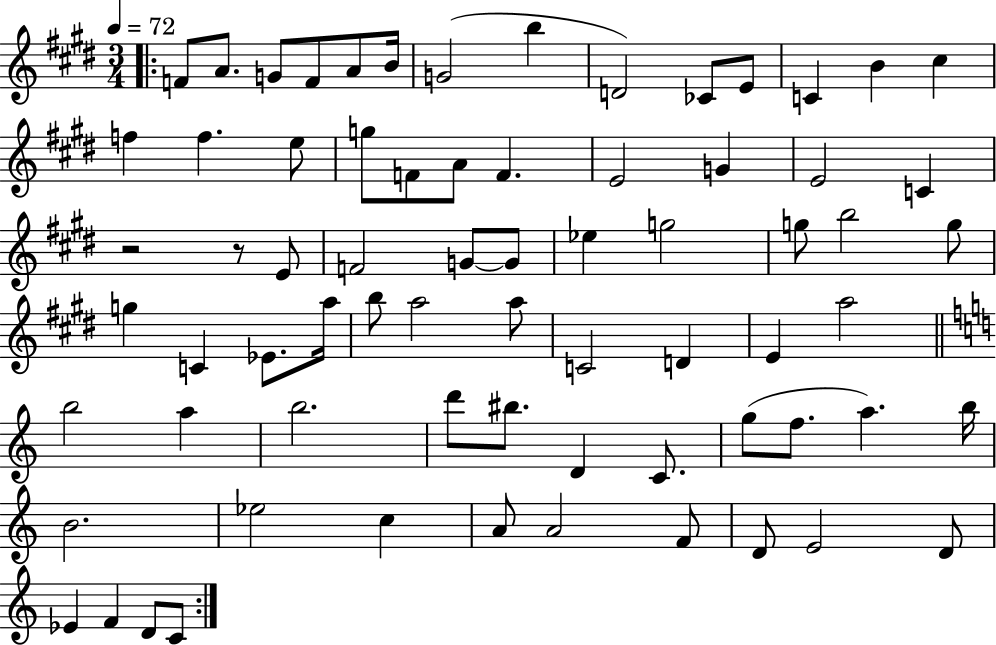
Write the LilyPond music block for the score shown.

{
  \clef treble
  \numericTimeSignature
  \time 3/4
  \key e \major
  \tempo 4 = 72
  \repeat volta 2 { \bar ".|:" f'8 a'8. g'8 f'8 a'8 b'16 | g'2( b''4 | d'2) ces'8 e'8 | c'4 b'4 cis''4 | \break f''4 f''4. e''8 | g''8 f'8 a'8 f'4. | e'2 g'4 | e'2 c'4 | \break r2 r8 e'8 | f'2 g'8~ g'8 | ees''4 g''2 | g''8 b''2 g''8 | \break g''4 c'4 ees'8. a''16 | b''8 a''2 a''8 | c'2 d'4 | e'4 a''2 | \break \bar "||" \break \key c \major b''2 a''4 | b''2. | d'''8 bis''8. d'4 c'8. | g''8( f''8. a''4.) b''16 | \break b'2. | ees''2 c''4 | a'8 a'2 f'8 | d'8 e'2 d'8 | \break ees'4 f'4 d'8 c'8 | }
}